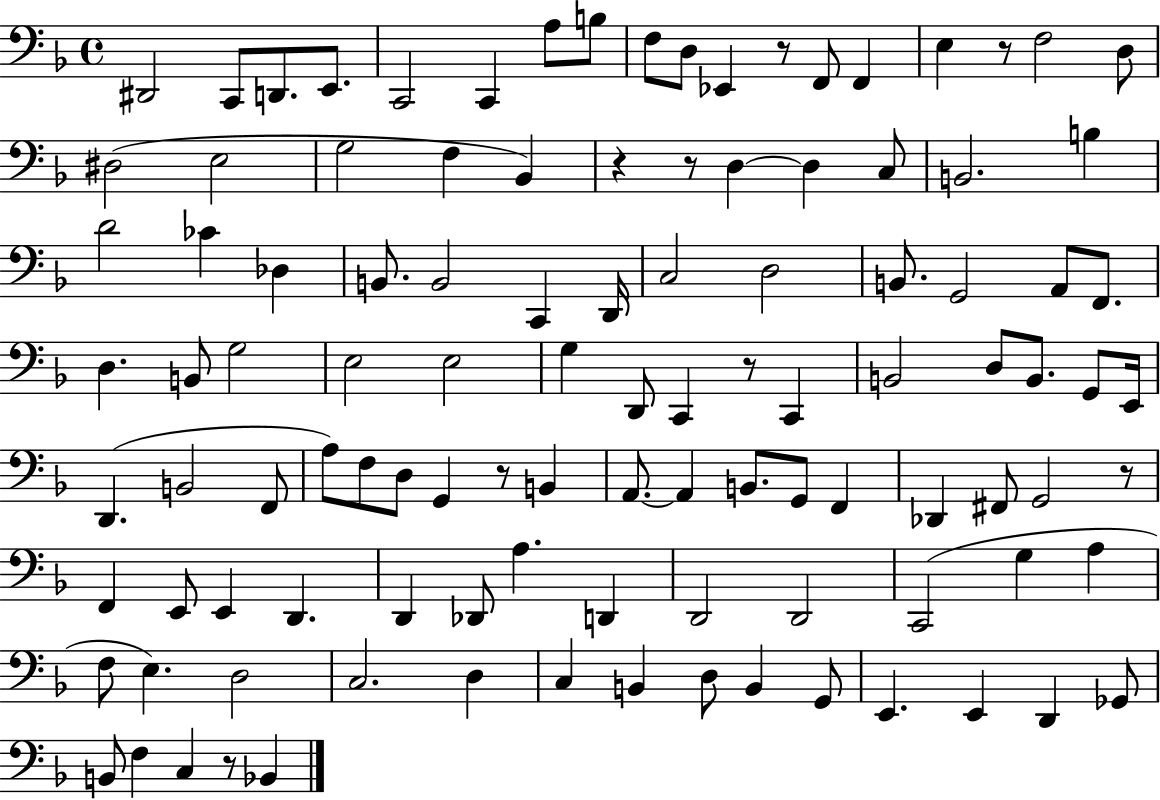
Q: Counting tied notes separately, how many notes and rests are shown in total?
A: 108